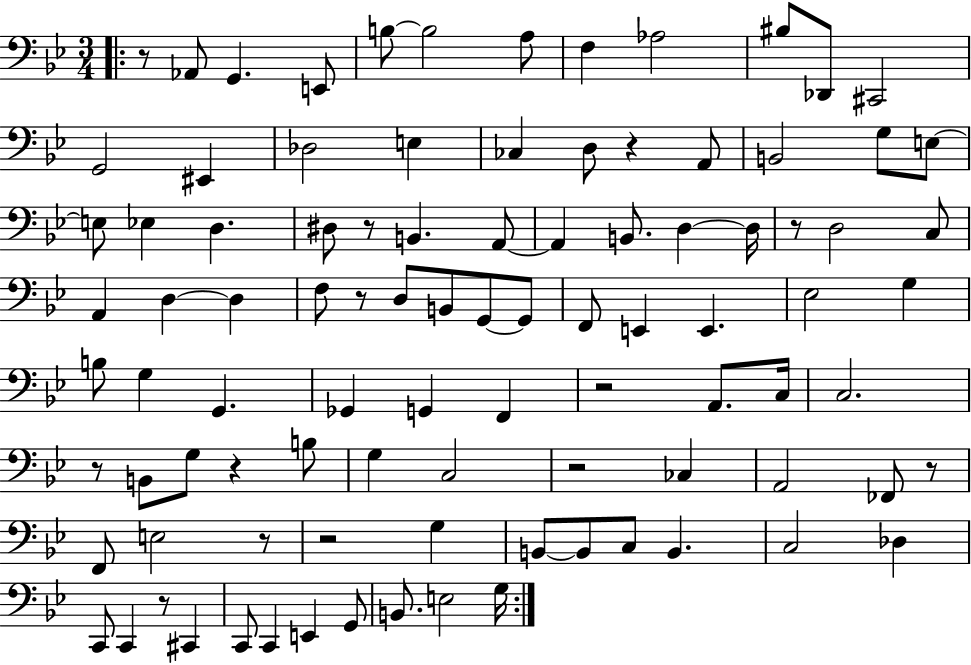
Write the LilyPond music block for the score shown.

{
  \clef bass
  \numericTimeSignature
  \time 3/4
  \key bes \major
  \repeat volta 2 { \bar ".|:" r8 aes,8 g,4. e,8 | b8~ b2 a8 | f4 aes2 | bis8 des,8 cis,2 | \break g,2 eis,4 | des2 e4 | ces4 d8 r4 a,8 | b,2 g8 e8~ | \break e8 ees4 d4. | dis8 r8 b,4. a,8~ | a,4 b,8. d4~ d16 | r8 d2 c8 | \break a,4 d4~ d4 | f8 r8 d8 b,8 g,8~ g,8 | f,8 e,4 e,4. | ees2 g4 | \break b8 g4 g,4. | ges,4 g,4 f,4 | r2 a,8. c16 | c2. | \break r8 b,8 g8 r4 b8 | g4 c2 | r2 ces4 | a,2 fes,8 r8 | \break f,8 e2 r8 | r2 g4 | b,8~ b,8 c8 b,4. | c2 des4 | \break c,8 c,4 r8 cis,4 | c,8 c,4 e,4 g,8 | b,8. e2 g16 | }
}